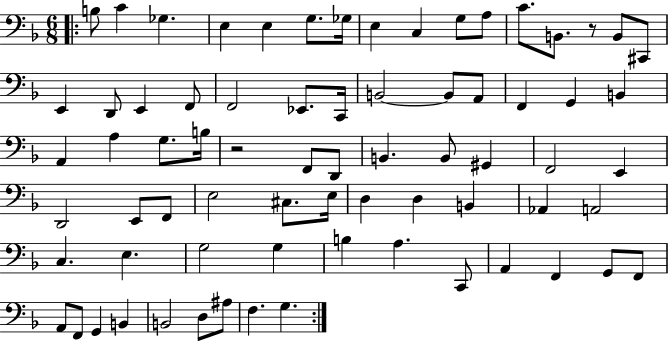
B3/e C4/q Gb3/q. E3/q E3/q G3/e. Gb3/s E3/q C3/q G3/e A3/e C4/e. B2/e. R/e B2/e C#2/e E2/q D2/e E2/q F2/e F2/h Eb2/e. C2/s B2/h B2/e A2/e F2/q G2/q B2/q A2/q A3/q G3/e. B3/s R/h F2/e D2/e B2/q. B2/e G#2/q F2/h E2/q D2/h E2/e F2/e E3/h C#3/e. E3/s D3/q D3/q B2/q Ab2/q A2/h C3/q. E3/q. G3/h G3/q B3/q A3/q. C2/e A2/q F2/q G2/e F2/e A2/e F2/e G2/q B2/q B2/h D3/e A#3/e F3/q. G3/q.